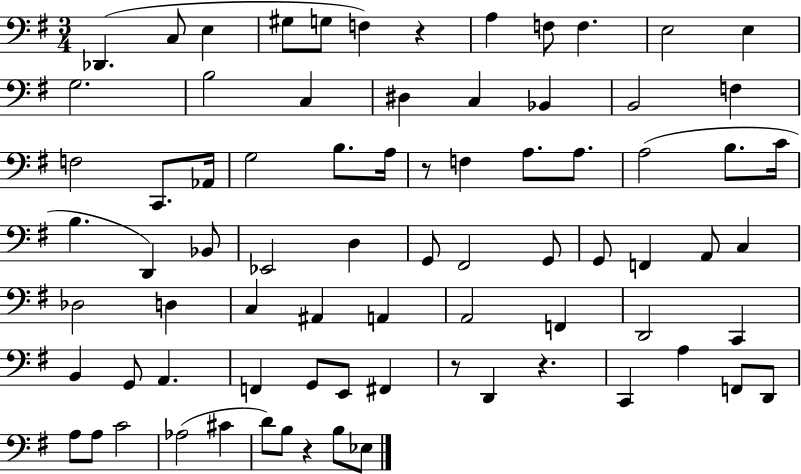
Db2/q. C3/e E3/q G#3/e G3/e F3/q R/q A3/q F3/e F3/q. E3/h E3/q G3/h. B3/h C3/q D#3/q C3/q Bb2/q B2/h F3/q F3/h C2/e. Ab2/s G3/h B3/e. A3/s R/e F3/q A3/e. A3/e. A3/h B3/e. C4/s B3/q. D2/q Bb2/e Eb2/h D3/q G2/e F#2/h G2/e G2/e F2/q A2/e C3/q Db3/h D3/q C3/q A#2/q A2/q A2/h F2/q D2/h C2/q B2/q G2/e A2/q. F2/q G2/e E2/e F#2/q R/e D2/q R/q. C2/q A3/q F2/e D2/e A3/e A3/e C4/h Ab3/h C#4/q D4/e B3/e R/q B3/e Eb3/e